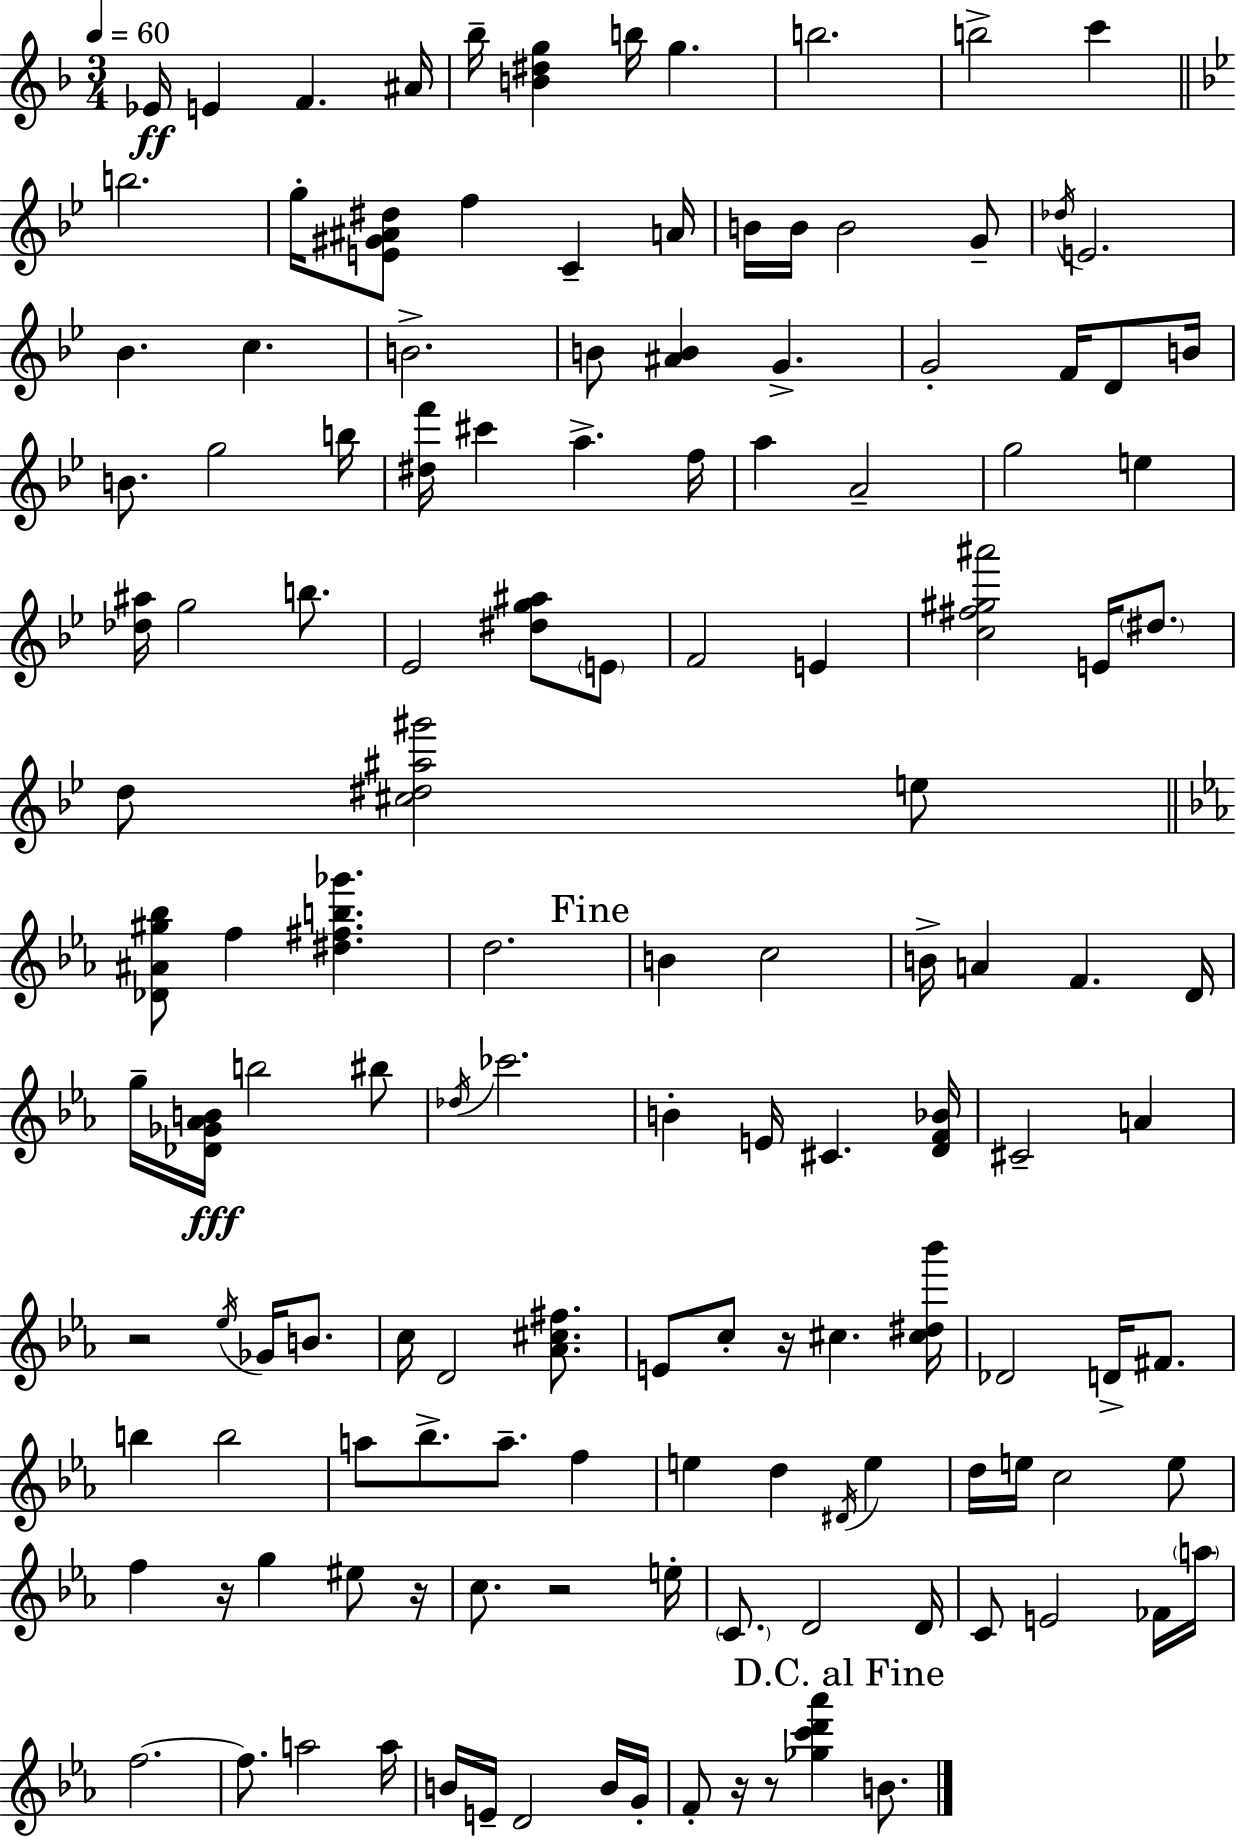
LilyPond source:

{
  \clef treble
  \numericTimeSignature
  \time 3/4
  \key f \major
  \tempo 4 = 60
  ees'16\ff e'4 f'4. ais'16 | bes''16-- <b' dis'' g''>4 b''16 g''4. | b''2. | b''2-> c'''4 | \break \bar "||" \break \key bes \major b''2. | g''16-. <e' gis' ais' dis''>8 f''4 c'4-- a'16 | b'16 b'16 b'2 g'8-- | \acciaccatura { des''16 } e'2. | \break bes'4. c''4. | b'2.-> | b'8 <ais' b'>4 g'4.-> | g'2-. f'16 d'8 b'16 | \break b'8. g''2 b''16 | <dis'' f'''>16 cis'''4 a''4.-> f''16 | a''4 a'2-- | g''2 e''4 | \break <des'' ais''>16 g''2 b''8. | ees'2 <dis'' g'' ais''>8 \parenthesize e'8 | f'2 e'4 | <c'' fis'' gis'' ais'''>2 e'16 \parenthesize dis''8. | \break d''8 <cis'' dis'' ais'' gis'''>2 e''8 | \bar "||" \break \key ees \major <des' ais' gis'' bes''>8 f''4 <dis'' fis'' b'' ges'''>4. | d''2. | \once \override Score.RehearsalMark.break-visibility = #begin-of-line-invisible \once \override Score.RehearsalMark.self-alignment-X = #RIGHT \mark "Fine" b'4 c''2 | b'16-> a'4 f'4. d'16 | \break g''16-- <des' ges' aes' b'>16\fff b''2 bis''8 | \acciaccatura { des''16 } ces'''2. | b'4-. e'16 cis'4. <d' f' bes'>16 | cis'2-- a'4 | \break r2 \acciaccatura { ees''16 } ges'16 b'8. | c''16 d'2 <aes' cis'' fis''>8. | e'8 c''8-. r16 cis''4. <cis'' dis'' bes'''>16 | des'2 d'16-> fis'8. | \break b''4 b''2 | a''8 bes''8.-> a''8.-- f''4 | e''4 d''4 \acciaccatura { dis'16 } e''4 | d''16 e''16 c''2 e''8 | \break f''4 r16 g''4 eis''8 r16 | c''8. r2 e''16-. | \parenthesize c'8. d'2 d'16 | c'8 e'2 fes'16 \parenthesize a''16 | \break f''2.~ | f''8. a''2 a''16 | b'16 e'16-- d'2 b'16 g'16-. | f'8-. r16 r8 <ges'' c''' d''' aes'''>4 b'8. | \break \once \override Score.RehearsalMark.break-visibility = #begin-of-line-invisible \once \override Score.RehearsalMark.self-alignment-X = #RIGHT \mark "D.C. al Fine" \bar "|."
}